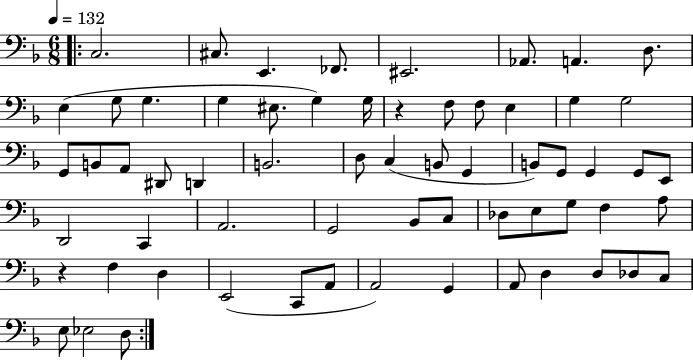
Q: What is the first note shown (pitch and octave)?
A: C3